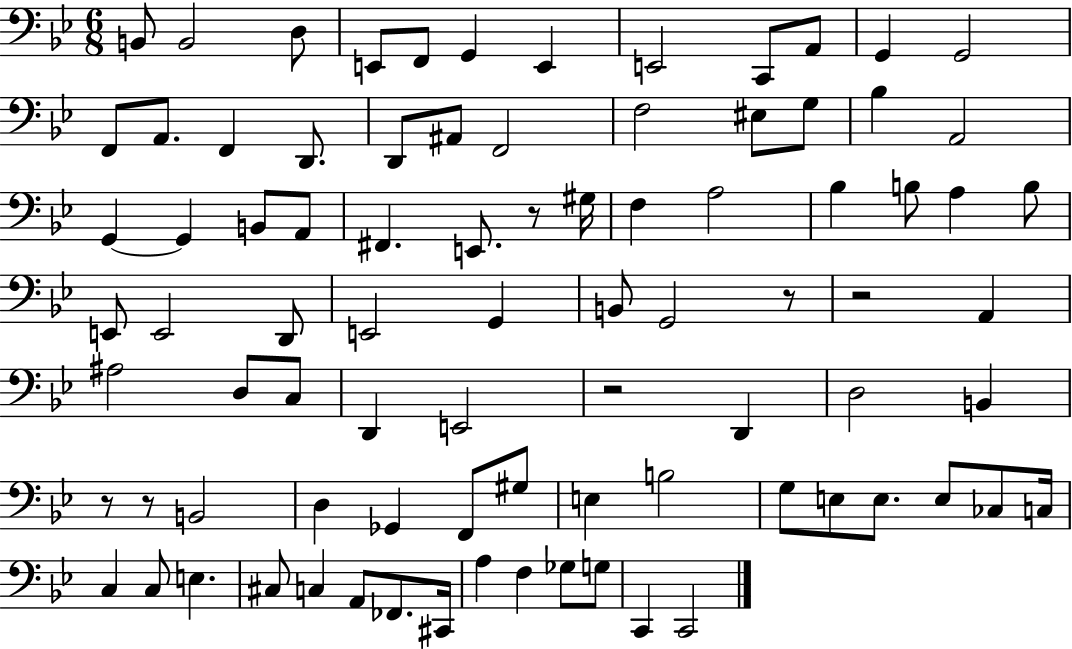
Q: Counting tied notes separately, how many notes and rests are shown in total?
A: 86